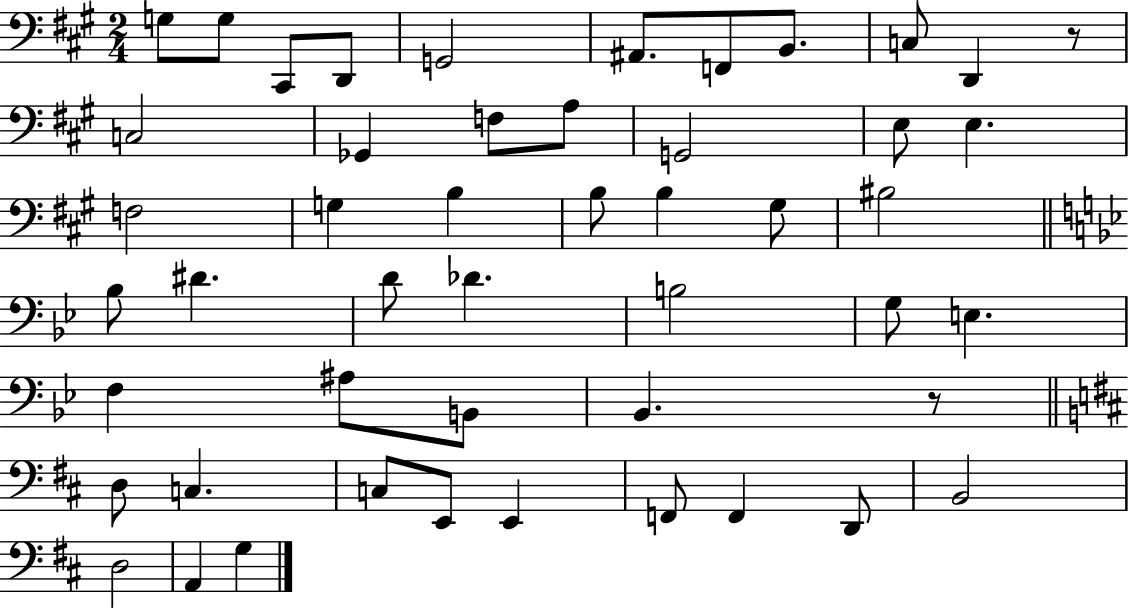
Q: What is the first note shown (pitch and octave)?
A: G3